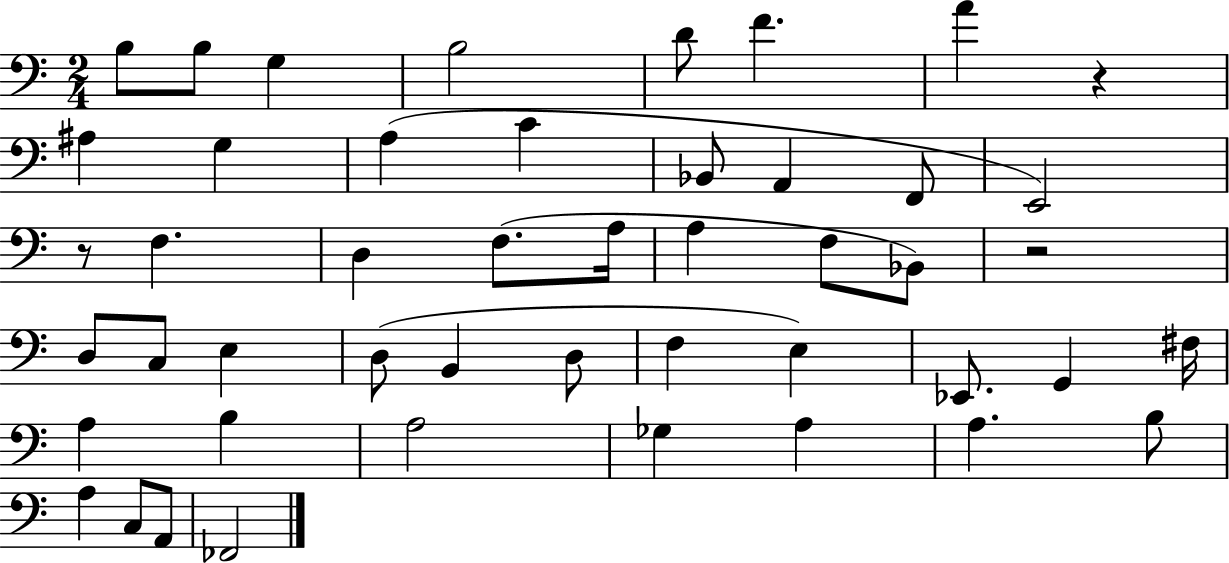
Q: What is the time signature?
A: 2/4